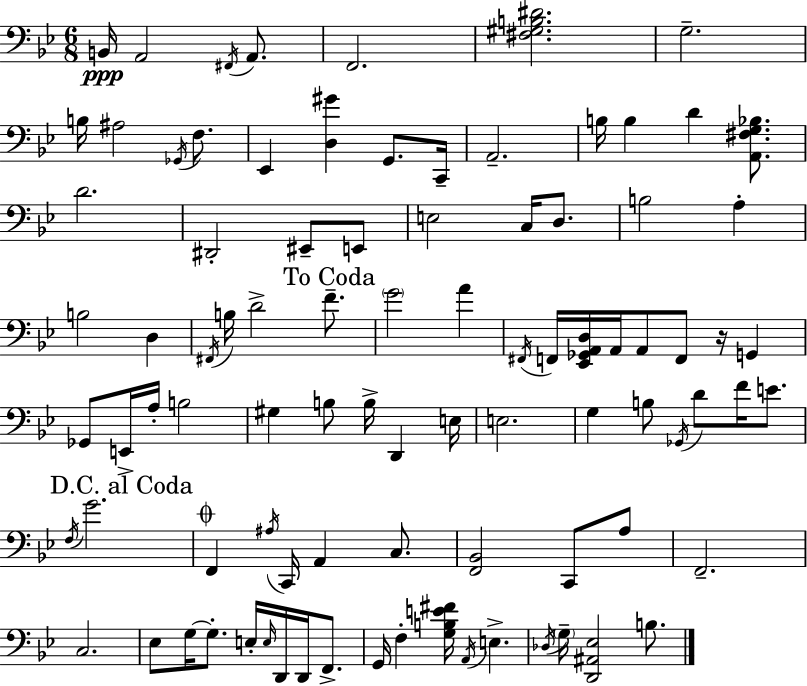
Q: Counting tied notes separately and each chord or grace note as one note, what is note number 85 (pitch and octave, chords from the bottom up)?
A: E3